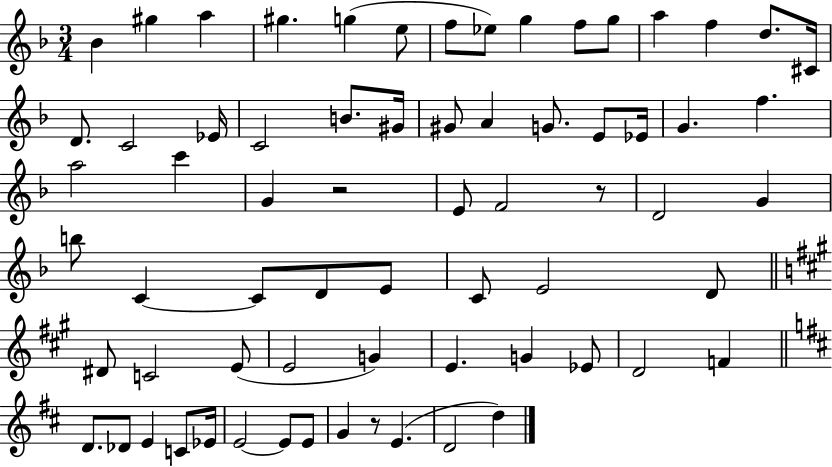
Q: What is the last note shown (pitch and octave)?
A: D5